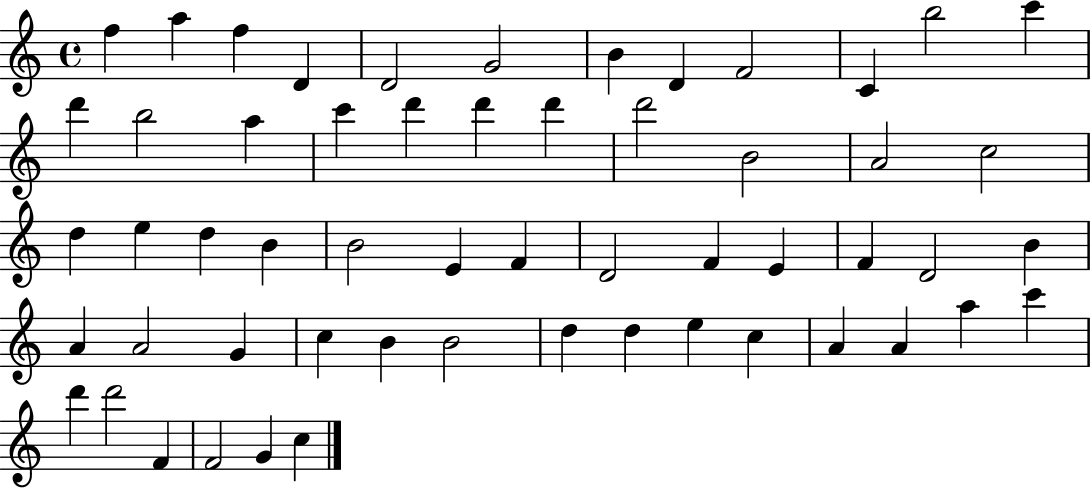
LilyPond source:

{
  \clef treble
  \time 4/4
  \defaultTimeSignature
  \key c \major
  f''4 a''4 f''4 d'4 | d'2 g'2 | b'4 d'4 f'2 | c'4 b''2 c'''4 | \break d'''4 b''2 a''4 | c'''4 d'''4 d'''4 d'''4 | d'''2 b'2 | a'2 c''2 | \break d''4 e''4 d''4 b'4 | b'2 e'4 f'4 | d'2 f'4 e'4 | f'4 d'2 b'4 | \break a'4 a'2 g'4 | c''4 b'4 b'2 | d''4 d''4 e''4 c''4 | a'4 a'4 a''4 c'''4 | \break d'''4 d'''2 f'4 | f'2 g'4 c''4 | \bar "|."
}